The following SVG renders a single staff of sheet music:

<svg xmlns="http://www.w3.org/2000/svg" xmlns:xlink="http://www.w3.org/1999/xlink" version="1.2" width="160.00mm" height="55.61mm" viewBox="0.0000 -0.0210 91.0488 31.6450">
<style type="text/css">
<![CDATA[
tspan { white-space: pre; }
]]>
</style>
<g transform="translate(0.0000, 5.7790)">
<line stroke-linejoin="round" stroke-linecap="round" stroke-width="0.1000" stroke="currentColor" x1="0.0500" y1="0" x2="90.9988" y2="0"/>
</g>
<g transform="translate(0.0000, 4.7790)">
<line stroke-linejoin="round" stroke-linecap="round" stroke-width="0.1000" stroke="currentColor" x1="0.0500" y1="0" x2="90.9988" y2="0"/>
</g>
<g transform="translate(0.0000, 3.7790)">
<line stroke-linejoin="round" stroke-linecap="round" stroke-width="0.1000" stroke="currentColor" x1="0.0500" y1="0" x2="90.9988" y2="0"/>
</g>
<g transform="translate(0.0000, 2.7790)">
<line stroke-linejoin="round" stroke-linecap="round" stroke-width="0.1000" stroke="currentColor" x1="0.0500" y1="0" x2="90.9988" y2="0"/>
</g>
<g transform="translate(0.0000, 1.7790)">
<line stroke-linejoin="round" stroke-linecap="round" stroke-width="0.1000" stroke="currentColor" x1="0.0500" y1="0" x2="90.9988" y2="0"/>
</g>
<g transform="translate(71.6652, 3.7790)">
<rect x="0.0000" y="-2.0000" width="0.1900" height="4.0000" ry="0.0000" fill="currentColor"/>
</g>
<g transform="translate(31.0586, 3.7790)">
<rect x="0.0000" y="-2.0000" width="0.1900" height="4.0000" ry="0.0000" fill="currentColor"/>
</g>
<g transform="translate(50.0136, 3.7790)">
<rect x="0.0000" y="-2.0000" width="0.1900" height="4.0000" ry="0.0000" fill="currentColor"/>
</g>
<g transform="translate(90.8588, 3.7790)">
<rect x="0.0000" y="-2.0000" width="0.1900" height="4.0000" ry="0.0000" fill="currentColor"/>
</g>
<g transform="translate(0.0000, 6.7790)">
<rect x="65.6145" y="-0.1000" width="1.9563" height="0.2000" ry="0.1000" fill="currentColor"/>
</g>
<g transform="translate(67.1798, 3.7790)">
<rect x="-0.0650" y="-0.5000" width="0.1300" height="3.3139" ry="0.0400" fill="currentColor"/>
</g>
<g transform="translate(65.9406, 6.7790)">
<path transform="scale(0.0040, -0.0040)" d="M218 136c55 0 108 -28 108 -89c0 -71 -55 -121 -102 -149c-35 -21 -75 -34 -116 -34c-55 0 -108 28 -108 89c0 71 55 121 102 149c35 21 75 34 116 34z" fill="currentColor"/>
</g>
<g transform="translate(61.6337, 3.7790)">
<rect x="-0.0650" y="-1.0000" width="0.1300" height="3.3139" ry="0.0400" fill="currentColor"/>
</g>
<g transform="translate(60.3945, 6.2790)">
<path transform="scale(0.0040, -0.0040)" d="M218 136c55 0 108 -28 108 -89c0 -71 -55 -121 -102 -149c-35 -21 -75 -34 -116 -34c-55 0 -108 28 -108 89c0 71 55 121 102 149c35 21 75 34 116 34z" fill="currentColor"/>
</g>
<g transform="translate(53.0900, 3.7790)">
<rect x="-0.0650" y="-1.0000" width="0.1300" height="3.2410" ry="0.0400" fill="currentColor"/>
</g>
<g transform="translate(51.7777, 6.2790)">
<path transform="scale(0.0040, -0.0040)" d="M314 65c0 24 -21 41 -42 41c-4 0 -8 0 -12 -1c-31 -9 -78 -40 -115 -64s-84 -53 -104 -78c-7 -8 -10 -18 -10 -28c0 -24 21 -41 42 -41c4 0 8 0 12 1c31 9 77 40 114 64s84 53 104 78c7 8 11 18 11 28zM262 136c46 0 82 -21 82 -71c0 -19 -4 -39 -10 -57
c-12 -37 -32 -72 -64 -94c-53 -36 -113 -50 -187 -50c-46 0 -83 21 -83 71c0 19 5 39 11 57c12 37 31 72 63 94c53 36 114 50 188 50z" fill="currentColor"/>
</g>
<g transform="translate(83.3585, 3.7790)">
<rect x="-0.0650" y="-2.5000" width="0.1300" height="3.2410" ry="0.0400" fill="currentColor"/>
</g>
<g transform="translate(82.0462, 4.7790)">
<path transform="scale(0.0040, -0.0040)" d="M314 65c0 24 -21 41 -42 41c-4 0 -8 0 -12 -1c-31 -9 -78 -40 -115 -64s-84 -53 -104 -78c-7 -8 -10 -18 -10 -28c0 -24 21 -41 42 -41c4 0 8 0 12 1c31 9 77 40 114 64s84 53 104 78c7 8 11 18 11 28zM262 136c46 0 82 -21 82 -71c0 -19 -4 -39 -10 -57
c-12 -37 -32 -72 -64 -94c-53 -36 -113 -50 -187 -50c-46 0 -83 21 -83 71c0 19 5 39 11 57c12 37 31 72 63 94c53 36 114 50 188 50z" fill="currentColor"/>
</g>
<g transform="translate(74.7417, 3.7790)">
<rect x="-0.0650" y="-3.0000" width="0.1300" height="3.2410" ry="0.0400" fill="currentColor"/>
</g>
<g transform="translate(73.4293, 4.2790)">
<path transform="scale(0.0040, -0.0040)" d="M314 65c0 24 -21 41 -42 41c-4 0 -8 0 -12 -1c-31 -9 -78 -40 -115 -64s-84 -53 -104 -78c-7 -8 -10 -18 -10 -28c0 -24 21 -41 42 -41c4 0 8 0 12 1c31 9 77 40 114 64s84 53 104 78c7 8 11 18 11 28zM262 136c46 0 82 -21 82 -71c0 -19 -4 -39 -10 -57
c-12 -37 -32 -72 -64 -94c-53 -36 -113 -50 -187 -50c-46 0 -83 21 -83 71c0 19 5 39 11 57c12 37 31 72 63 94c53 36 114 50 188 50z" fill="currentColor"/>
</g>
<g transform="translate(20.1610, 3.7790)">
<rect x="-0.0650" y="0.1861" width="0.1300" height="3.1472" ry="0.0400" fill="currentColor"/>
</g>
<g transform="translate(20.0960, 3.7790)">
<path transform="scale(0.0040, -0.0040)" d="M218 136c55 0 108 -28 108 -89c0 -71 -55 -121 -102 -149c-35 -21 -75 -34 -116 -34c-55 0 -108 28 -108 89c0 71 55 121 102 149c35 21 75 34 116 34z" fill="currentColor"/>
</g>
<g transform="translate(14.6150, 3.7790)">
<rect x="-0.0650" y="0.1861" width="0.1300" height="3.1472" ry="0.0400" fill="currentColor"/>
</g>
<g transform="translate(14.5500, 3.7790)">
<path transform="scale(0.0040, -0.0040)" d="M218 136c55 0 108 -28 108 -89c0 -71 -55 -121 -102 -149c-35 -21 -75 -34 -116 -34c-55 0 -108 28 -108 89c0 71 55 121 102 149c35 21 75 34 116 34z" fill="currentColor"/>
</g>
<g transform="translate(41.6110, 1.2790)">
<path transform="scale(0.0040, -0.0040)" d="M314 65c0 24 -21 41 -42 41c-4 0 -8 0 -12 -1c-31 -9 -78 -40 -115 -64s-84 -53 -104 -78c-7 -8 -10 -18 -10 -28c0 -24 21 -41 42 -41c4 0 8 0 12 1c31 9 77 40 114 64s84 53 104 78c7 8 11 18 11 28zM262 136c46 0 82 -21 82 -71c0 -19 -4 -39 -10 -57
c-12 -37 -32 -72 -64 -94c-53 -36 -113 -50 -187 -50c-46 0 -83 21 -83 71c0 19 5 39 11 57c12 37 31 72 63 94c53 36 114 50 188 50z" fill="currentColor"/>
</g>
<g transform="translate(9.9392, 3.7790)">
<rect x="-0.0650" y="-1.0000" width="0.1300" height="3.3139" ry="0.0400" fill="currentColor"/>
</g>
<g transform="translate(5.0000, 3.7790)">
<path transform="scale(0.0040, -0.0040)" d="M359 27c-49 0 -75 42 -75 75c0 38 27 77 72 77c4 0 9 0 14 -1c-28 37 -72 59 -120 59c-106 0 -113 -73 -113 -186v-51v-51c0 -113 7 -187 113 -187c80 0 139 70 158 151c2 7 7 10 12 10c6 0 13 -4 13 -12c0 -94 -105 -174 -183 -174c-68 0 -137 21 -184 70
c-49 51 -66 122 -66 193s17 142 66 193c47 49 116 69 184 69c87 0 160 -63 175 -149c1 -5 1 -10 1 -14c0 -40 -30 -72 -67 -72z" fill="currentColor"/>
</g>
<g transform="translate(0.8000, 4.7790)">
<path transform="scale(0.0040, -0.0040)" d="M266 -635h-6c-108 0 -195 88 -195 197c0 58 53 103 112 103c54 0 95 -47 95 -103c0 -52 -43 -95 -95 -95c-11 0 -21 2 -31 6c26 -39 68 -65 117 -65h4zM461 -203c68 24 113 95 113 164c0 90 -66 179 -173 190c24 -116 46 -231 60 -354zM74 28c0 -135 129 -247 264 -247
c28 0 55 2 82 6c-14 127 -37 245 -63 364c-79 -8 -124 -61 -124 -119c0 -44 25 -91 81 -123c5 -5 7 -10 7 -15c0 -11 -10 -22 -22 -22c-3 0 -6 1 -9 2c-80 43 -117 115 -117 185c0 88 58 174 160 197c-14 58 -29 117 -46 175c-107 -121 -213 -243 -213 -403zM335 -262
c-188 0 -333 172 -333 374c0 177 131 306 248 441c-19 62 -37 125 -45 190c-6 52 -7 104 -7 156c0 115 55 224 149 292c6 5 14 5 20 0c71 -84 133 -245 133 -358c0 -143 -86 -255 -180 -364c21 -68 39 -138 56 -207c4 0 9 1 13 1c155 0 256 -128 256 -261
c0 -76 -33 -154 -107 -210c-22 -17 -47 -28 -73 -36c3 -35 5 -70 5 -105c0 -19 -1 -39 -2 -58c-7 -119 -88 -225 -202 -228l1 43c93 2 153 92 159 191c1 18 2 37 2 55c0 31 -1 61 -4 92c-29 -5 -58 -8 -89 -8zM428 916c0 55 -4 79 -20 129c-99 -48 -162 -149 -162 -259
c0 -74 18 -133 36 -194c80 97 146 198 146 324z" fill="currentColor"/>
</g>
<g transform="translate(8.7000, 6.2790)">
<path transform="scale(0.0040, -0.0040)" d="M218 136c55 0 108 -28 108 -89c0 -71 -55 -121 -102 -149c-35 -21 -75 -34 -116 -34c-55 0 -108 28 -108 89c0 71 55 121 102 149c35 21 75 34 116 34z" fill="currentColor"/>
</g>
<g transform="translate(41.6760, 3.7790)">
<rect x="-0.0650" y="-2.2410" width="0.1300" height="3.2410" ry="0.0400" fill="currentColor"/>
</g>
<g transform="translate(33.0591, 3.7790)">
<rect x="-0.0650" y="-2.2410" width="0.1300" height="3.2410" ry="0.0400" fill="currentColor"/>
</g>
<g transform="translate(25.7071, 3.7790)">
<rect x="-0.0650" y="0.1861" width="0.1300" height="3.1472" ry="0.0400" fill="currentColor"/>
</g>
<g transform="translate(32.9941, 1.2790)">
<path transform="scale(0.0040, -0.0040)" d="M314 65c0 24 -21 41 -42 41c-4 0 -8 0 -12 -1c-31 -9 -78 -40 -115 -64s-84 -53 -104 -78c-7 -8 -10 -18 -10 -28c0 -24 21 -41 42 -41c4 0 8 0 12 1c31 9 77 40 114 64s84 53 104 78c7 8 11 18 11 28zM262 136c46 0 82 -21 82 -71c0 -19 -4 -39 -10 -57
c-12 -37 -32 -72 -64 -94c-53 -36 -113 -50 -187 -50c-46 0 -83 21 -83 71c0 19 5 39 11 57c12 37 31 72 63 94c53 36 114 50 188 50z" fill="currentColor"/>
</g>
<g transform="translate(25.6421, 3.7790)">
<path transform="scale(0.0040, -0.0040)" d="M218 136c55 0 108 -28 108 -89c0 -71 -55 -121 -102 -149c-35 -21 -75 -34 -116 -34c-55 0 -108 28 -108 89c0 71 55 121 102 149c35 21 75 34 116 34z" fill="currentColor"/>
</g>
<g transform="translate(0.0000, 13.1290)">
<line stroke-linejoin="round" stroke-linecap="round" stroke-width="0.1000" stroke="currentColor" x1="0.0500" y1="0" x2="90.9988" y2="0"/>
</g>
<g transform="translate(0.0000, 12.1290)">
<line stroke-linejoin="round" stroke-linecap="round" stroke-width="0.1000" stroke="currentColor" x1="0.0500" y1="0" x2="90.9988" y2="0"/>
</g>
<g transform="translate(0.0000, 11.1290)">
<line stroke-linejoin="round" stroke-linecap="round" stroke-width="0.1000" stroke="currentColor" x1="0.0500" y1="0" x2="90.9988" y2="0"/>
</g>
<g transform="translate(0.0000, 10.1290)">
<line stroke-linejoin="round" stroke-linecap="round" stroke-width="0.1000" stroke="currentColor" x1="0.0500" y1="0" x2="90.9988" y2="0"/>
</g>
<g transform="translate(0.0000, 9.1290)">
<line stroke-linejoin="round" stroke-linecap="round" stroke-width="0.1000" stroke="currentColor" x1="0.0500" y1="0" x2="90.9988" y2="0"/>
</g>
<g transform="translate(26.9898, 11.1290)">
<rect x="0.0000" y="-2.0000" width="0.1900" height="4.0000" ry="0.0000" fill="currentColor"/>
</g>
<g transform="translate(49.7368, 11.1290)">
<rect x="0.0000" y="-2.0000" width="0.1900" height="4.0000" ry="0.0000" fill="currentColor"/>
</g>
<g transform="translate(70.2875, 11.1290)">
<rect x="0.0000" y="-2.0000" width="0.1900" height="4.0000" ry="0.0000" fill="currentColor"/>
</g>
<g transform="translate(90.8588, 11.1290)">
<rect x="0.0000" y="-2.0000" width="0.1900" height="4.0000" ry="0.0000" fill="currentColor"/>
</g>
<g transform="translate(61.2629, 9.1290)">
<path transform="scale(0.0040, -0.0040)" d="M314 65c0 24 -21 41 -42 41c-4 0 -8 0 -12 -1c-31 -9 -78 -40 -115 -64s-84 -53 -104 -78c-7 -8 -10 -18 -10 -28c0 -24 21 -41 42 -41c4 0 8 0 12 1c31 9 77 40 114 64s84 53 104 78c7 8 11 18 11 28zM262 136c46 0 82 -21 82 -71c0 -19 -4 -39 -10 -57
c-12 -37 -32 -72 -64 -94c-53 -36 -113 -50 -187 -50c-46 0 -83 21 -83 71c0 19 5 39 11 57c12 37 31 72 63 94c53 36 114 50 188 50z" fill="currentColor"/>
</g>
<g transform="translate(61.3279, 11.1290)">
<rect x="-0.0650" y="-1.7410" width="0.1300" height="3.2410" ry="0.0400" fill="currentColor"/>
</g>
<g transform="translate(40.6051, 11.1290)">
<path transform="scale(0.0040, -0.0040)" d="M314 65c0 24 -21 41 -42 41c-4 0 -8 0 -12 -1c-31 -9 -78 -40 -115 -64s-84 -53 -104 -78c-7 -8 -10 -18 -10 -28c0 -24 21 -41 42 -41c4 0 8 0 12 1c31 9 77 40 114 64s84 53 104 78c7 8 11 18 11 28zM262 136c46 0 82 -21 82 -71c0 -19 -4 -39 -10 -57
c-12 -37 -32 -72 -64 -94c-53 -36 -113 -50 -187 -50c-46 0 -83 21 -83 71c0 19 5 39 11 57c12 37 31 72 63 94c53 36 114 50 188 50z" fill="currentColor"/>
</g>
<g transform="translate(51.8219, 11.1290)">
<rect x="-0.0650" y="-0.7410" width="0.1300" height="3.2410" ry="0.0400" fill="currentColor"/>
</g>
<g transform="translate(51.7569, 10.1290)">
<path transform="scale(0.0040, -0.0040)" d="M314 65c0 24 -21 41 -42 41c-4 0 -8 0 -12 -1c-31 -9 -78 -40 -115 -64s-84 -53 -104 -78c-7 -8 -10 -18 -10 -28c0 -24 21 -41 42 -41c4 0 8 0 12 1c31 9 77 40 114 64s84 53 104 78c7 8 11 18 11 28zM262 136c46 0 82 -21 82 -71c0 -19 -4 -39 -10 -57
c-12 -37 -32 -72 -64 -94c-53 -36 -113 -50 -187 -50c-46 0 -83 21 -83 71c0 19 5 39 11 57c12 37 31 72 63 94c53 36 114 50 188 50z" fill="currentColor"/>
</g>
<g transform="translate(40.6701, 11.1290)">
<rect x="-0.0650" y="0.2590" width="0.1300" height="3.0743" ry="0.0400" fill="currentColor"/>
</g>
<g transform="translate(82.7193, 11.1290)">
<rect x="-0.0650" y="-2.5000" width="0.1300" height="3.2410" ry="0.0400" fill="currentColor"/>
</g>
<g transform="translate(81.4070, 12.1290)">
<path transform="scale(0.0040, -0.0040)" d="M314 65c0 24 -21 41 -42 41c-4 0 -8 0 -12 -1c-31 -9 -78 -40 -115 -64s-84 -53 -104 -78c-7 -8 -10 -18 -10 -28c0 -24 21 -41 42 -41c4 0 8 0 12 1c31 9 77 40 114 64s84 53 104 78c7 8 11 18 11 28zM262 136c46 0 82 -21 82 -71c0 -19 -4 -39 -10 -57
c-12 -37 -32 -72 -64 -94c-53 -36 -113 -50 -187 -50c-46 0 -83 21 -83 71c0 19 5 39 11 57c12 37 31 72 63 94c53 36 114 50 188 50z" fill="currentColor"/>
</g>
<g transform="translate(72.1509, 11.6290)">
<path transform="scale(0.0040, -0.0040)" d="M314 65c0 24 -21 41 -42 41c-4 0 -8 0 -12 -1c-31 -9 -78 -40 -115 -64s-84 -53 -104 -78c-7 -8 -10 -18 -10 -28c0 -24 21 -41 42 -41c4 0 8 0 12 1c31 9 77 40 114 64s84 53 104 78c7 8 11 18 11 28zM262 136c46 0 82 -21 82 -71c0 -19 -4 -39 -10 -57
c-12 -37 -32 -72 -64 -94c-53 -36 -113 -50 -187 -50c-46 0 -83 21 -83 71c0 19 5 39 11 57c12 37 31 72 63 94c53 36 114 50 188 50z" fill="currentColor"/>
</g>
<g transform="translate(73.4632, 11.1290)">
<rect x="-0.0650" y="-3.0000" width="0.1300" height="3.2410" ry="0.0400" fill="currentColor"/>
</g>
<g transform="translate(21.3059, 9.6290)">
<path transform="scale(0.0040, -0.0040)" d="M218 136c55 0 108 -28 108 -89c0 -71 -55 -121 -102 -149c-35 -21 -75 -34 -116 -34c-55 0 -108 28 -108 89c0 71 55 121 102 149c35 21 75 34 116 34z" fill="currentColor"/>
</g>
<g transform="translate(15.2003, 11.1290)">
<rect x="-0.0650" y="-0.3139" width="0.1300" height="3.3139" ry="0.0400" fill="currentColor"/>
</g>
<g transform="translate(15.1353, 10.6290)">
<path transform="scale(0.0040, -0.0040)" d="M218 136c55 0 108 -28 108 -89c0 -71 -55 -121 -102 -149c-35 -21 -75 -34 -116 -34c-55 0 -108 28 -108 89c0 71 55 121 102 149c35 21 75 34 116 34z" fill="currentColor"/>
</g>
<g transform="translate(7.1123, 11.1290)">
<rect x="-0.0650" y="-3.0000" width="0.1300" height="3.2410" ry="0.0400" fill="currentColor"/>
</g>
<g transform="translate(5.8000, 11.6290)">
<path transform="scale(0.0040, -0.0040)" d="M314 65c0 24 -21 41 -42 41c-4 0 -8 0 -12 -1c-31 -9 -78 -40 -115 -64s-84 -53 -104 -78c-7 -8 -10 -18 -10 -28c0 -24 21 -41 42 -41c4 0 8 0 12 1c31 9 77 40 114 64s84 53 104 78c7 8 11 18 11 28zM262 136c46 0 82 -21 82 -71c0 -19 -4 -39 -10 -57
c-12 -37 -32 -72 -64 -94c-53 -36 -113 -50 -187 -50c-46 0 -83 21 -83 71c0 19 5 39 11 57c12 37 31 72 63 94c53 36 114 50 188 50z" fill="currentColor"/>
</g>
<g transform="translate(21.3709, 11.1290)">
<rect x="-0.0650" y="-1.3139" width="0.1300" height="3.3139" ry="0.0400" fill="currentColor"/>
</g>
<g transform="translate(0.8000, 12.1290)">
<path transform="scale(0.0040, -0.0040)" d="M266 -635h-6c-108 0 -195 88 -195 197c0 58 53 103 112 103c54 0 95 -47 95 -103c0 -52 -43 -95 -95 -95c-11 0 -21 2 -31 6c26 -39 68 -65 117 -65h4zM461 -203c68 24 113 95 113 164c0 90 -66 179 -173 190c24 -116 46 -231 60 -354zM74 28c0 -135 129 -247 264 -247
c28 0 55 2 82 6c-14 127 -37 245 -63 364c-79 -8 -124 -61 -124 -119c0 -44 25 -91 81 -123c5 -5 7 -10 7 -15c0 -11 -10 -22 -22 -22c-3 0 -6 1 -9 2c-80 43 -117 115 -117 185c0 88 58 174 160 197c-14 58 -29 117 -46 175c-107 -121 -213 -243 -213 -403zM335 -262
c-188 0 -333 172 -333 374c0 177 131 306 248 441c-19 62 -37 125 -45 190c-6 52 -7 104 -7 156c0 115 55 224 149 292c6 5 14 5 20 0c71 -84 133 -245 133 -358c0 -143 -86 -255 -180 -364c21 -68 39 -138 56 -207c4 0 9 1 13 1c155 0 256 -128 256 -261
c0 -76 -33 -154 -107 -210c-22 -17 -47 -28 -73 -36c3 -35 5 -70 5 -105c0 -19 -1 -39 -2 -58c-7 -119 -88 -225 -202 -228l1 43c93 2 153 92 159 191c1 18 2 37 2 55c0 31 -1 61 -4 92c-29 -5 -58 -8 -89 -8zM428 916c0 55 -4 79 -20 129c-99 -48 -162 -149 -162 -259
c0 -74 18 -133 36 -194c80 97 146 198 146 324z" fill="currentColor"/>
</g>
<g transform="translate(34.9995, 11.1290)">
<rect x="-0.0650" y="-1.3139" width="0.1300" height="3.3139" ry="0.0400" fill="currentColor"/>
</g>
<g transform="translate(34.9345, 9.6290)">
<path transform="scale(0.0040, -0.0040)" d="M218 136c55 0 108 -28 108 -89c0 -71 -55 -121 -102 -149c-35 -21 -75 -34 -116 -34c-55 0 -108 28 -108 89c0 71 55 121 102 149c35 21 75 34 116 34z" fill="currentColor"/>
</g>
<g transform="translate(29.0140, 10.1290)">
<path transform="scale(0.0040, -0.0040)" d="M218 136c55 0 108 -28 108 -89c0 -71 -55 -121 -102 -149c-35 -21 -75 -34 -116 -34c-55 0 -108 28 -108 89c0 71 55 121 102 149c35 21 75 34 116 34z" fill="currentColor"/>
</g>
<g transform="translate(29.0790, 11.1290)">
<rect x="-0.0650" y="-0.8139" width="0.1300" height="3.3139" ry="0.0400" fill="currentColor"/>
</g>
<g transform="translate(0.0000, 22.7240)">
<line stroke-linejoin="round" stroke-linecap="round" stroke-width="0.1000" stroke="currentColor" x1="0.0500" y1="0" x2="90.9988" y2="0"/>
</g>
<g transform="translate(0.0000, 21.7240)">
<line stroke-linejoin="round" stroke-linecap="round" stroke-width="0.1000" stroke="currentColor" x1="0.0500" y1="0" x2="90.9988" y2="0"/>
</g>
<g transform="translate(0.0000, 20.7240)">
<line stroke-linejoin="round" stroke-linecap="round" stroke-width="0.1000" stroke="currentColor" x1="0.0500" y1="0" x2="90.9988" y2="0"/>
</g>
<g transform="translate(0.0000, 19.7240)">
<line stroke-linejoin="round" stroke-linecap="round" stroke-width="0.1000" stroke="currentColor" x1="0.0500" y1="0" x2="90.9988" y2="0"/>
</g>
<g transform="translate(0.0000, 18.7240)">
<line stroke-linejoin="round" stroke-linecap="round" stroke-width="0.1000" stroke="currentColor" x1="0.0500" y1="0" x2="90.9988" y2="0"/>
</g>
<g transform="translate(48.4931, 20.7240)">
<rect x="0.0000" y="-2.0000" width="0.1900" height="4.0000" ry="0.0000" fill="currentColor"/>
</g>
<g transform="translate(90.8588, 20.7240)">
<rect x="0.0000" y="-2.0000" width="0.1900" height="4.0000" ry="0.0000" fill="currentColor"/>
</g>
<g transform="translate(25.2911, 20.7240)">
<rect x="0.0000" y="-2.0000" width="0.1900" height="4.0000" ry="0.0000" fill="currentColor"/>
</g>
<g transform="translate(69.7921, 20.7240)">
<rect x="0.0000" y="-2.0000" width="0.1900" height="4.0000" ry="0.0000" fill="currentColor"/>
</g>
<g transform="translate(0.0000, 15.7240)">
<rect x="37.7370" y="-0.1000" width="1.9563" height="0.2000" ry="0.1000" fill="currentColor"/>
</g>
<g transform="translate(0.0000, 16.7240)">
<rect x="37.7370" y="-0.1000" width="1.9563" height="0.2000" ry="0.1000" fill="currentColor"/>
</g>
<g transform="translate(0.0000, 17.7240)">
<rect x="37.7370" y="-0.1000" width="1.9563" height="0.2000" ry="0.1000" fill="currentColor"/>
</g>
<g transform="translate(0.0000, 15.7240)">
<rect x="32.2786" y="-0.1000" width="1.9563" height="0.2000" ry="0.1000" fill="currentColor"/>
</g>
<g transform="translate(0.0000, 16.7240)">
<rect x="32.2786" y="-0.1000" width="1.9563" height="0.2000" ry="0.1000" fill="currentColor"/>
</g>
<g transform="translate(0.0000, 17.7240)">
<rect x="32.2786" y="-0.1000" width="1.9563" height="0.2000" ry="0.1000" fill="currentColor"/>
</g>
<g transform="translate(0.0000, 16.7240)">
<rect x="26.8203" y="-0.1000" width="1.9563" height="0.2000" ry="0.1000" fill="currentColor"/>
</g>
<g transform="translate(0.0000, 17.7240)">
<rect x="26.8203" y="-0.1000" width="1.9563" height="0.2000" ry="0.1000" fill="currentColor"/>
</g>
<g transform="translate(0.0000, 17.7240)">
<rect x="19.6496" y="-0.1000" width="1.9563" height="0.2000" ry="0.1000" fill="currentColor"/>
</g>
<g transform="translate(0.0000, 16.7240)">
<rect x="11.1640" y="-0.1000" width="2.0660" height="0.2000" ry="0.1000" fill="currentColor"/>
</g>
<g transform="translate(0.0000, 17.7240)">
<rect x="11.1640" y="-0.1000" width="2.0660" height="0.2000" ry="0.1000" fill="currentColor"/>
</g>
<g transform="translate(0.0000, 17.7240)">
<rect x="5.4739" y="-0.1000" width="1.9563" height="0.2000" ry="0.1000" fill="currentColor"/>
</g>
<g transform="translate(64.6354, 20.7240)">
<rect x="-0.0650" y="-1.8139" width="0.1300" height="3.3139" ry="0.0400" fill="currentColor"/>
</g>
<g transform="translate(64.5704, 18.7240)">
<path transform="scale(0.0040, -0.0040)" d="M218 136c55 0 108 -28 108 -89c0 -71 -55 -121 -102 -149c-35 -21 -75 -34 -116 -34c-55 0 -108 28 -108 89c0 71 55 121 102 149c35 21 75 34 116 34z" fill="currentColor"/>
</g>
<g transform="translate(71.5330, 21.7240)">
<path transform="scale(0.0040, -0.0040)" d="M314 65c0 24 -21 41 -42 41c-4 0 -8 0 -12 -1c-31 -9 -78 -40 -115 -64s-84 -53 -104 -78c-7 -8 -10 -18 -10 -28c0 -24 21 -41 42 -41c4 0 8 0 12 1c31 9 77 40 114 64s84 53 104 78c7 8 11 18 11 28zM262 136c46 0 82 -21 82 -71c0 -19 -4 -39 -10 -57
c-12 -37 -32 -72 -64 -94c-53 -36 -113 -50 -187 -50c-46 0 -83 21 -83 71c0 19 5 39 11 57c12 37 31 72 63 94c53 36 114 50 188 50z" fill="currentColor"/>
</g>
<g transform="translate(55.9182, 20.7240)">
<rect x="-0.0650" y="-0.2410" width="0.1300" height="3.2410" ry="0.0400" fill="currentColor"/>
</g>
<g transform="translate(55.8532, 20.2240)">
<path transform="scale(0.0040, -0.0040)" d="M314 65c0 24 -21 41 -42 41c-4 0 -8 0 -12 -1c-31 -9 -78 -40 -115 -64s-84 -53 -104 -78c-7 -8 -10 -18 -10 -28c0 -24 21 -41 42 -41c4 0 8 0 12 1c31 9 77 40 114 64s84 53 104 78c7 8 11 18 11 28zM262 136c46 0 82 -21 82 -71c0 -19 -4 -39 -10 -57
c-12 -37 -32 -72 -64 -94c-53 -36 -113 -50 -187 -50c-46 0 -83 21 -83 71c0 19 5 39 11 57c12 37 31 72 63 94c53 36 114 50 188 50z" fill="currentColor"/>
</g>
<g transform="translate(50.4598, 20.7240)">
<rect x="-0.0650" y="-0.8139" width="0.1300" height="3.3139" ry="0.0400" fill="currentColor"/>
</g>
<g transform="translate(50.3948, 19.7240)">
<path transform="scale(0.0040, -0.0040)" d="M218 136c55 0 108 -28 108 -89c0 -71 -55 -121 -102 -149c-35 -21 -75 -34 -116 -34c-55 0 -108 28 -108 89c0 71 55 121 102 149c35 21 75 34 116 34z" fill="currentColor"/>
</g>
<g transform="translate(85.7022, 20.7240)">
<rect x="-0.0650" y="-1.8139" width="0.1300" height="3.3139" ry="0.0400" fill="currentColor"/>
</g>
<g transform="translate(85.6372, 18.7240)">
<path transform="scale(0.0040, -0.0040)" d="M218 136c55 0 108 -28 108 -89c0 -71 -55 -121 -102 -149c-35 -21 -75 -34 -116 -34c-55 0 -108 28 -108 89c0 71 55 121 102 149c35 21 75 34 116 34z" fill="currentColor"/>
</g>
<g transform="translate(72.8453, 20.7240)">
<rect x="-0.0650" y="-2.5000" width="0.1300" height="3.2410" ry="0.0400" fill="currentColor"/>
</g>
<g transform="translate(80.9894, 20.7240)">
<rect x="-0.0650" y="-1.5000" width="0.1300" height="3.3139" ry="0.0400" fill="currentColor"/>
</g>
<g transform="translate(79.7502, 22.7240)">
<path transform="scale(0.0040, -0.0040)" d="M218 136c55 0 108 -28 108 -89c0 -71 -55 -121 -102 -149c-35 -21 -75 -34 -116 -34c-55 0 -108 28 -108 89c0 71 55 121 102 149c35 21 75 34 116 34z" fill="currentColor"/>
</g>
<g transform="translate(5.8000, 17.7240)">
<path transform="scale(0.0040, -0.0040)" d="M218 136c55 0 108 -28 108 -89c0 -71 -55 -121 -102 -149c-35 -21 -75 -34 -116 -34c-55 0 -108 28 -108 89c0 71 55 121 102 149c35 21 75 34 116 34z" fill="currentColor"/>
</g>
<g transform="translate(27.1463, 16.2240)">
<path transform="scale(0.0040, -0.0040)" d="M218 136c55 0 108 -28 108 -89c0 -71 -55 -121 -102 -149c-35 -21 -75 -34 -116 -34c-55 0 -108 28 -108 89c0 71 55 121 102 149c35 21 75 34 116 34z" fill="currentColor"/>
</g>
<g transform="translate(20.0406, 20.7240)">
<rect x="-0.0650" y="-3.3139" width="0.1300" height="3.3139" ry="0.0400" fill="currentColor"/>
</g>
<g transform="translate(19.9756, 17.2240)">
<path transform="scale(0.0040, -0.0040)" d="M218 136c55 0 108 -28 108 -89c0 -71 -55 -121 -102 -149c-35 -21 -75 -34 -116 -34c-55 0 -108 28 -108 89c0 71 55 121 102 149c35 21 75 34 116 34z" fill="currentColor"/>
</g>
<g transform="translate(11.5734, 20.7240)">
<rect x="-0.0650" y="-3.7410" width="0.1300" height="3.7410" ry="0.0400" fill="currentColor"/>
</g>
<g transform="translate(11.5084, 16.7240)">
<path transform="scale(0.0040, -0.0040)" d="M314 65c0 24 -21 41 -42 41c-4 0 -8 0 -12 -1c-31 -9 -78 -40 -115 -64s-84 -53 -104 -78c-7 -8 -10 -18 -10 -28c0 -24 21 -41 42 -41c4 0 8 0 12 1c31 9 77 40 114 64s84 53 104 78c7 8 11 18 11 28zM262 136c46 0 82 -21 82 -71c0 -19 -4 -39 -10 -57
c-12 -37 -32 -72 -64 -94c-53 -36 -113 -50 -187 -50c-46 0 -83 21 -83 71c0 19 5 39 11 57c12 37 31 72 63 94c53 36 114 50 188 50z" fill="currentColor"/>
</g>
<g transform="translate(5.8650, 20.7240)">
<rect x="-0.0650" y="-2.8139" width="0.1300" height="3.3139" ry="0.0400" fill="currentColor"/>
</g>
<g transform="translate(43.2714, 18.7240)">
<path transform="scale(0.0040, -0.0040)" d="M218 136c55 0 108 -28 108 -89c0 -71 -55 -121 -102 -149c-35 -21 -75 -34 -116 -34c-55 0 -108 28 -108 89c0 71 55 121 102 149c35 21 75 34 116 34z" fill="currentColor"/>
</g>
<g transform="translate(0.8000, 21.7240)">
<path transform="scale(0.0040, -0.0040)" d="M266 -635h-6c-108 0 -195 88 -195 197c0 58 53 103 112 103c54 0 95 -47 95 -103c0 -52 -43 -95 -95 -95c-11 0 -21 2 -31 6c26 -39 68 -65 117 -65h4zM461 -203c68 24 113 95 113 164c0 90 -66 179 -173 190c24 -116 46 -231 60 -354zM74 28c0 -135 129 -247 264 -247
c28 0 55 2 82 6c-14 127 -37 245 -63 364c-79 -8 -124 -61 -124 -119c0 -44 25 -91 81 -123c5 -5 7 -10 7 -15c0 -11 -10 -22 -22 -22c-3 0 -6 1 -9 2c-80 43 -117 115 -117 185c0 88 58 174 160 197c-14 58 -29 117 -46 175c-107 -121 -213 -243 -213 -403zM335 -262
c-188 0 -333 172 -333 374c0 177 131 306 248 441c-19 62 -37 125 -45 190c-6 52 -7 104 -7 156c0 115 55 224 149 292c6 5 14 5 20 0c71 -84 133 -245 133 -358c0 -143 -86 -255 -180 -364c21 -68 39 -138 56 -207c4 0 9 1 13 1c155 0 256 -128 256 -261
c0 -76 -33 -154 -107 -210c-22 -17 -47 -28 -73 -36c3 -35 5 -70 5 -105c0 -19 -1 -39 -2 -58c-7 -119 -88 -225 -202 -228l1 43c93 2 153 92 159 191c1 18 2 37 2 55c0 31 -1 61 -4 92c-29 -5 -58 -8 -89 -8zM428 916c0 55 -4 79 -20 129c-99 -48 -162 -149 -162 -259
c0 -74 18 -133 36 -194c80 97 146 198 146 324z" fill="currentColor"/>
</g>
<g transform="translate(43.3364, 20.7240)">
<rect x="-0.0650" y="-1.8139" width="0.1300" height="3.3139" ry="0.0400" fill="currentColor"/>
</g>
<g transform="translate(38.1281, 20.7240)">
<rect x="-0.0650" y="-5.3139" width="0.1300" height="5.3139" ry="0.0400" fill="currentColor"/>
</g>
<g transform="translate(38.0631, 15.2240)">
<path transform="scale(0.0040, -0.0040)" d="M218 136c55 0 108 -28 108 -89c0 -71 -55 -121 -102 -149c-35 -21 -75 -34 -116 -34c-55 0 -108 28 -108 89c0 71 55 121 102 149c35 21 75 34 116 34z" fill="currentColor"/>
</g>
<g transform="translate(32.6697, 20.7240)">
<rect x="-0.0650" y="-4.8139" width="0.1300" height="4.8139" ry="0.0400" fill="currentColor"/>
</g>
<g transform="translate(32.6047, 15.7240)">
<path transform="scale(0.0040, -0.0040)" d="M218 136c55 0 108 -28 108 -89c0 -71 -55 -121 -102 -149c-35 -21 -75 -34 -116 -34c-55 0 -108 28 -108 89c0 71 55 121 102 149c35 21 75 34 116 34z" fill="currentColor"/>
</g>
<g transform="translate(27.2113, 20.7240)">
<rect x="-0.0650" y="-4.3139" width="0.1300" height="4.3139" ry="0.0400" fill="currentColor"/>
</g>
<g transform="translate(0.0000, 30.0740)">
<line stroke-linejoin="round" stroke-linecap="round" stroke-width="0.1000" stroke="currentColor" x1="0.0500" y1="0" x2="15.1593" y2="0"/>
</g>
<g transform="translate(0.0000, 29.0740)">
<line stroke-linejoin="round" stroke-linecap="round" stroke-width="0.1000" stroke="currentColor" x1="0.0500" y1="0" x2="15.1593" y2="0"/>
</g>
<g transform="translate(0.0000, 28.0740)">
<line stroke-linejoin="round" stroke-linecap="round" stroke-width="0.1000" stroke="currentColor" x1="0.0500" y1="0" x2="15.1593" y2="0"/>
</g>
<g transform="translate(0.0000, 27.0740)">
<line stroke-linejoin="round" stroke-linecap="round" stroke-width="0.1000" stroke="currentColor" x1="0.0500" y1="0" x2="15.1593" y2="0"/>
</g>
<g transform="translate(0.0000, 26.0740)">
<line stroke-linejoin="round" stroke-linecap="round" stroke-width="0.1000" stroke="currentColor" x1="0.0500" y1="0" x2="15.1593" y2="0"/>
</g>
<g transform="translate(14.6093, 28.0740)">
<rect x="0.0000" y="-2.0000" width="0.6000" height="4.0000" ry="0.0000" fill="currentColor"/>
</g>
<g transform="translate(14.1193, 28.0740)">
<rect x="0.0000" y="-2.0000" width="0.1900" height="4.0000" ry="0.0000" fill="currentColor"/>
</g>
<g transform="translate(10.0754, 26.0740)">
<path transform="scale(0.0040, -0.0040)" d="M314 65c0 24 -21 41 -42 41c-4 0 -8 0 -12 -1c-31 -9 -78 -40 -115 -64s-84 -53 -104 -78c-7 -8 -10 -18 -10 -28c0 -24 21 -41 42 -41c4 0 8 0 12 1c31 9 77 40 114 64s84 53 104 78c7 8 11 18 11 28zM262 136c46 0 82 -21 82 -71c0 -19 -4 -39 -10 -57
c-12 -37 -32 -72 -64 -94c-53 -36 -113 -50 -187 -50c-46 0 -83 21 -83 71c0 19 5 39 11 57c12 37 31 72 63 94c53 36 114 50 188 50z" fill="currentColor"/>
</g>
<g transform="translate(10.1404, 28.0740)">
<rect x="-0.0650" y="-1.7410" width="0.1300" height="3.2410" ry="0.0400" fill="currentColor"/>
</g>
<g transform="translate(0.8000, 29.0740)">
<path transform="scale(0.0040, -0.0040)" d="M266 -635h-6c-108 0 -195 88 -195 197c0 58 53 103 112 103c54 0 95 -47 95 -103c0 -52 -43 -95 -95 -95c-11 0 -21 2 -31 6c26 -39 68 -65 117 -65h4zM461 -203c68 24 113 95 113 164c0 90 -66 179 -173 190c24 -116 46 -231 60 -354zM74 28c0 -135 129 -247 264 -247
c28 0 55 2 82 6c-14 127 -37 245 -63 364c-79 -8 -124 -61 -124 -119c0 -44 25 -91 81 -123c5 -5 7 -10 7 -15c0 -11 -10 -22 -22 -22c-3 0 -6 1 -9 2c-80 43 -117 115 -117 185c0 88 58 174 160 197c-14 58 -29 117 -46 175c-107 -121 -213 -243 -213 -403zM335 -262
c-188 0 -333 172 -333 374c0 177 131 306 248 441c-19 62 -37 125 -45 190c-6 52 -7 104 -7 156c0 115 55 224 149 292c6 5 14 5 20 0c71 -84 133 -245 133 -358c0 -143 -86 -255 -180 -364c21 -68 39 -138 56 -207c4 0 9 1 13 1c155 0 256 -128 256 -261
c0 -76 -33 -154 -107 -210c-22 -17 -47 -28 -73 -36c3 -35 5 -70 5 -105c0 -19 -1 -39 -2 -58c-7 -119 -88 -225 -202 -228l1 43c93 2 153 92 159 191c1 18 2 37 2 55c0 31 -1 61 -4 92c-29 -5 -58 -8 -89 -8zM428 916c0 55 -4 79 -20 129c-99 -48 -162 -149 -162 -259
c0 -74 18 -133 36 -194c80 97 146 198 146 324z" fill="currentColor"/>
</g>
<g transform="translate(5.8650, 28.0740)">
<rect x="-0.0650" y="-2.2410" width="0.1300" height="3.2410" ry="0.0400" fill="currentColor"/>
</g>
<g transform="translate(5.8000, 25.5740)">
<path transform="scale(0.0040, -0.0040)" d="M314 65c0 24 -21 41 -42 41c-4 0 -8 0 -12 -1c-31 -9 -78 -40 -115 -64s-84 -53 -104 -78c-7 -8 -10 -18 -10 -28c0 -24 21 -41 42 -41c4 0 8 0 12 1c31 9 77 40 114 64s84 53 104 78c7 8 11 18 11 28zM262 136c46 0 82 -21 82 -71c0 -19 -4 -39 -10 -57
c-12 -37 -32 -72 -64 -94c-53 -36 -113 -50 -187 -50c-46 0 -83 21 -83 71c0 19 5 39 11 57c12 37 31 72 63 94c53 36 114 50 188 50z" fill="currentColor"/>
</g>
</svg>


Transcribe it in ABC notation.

X:1
T:
M:C
L:1/8
K:C
D2 B2 B2 B2 | g4 g4 | D4 D2 C2 | A4 G4 |
A4 c2 e2 | d2 e2 B4 | d4 f4 | A4 G4 |
a2 c'4 b2 | d'2 e'2 f'2 f2 | d2 c4 f2 | G4 E2 f2 |
g4 f4 |]